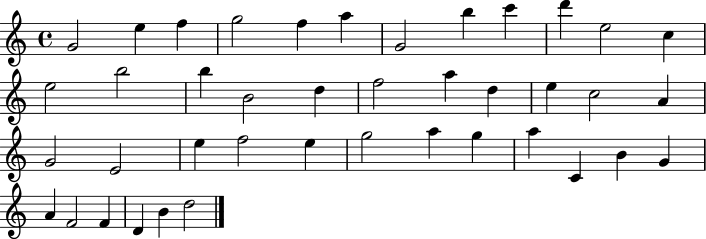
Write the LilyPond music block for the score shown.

{
  \clef treble
  \time 4/4
  \defaultTimeSignature
  \key c \major
  g'2 e''4 f''4 | g''2 f''4 a''4 | g'2 b''4 c'''4 | d'''4 e''2 c''4 | \break e''2 b''2 | b''4 b'2 d''4 | f''2 a''4 d''4 | e''4 c''2 a'4 | \break g'2 e'2 | e''4 f''2 e''4 | g''2 a''4 g''4 | a''4 c'4 b'4 g'4 | \break a'4 f'2 f'4 | d'4 b'4 d''2 | \bar "|."
}